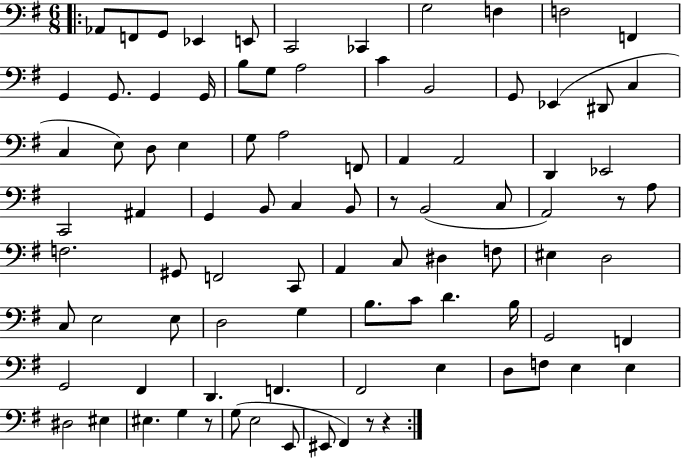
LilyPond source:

{
  \clef bass
  \numericTimeSignature
  \time 6/8
  \key g \major
  \repeat volta 2 { \bar ".|:" aes,8 f,8 g,8 ees,4 e,8 | c,2 ces,4 | g2 f4 | f2 f,4 | \break g,4 g,8. g,4 g,16 | b8 g8 a2 | c'4 b,2 | g,8 ees,4( dis,8 c4 | \break c4 e8) d8 e4 | g8 a2 f,8 | a,4 a,2 | d,4 ees,2 | \break c,2 ais,4 | g,4 b,8 c4 b,8 | r8 b,2( c8 | a,2) r8 a8 | \break f2. | gis,8 f,2 c,8 | a,4 c8 dis4 f8 | eis4 d2 | \break c8 e2 e8 | d2 g4 | b8. c'8 d'4. b16 | g,2 f,4 | \break g,2 fis,4 | d,4. f,4. | fis,2 e4 | d8 f8 e4 e4 | \break dis2 eis4 | eis4. g4 r8 | g8( e2 e,8 | eis,8 fis,4) r8 r4 | \break }
}